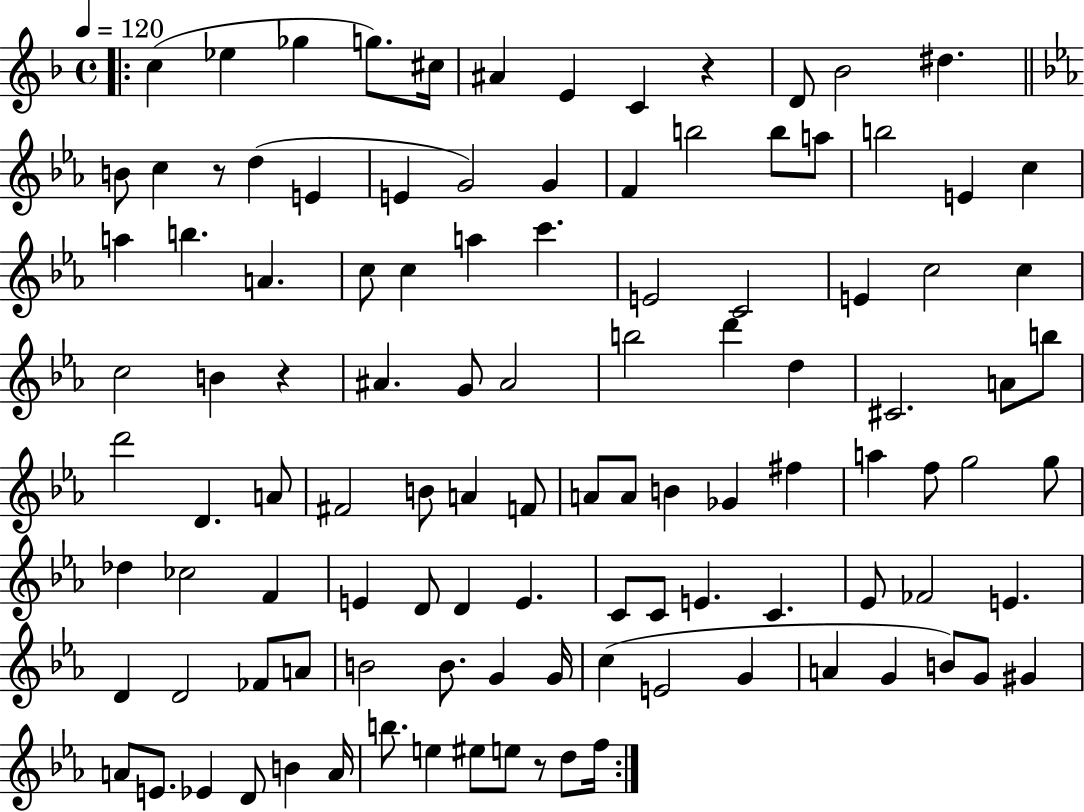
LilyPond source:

{
  \clef treble
  \time 4/4
  \defaultTimeSignature
  \key f \major
  \tempo 4 = 120
  \repeat volta 2 { \bar ".|:" c''4( ees''4 ges''4 g''8.) cis''16 | ais'4 e'4 c'4 r4 | d'8 bes'2 dis''4. | \bar "||" \break \key ees \major b'8 c''4 r8 d''4( e'4 | e'4 g'2) g'4 | f'4 b''2 b''8 a''8 | b''2 e'4 c''4 | \break a''4 b''4. a'4. | c''8 c''4 a''4 c'''4. | e'2 c'2 | e'4 c''2 c''4 | \break c''2 b'4 r4 | ais'4. g'8 ais'2 | b''2 d'''4 d''4 | cis'2. a'8 b''8 | \break d'''2 d'4. a'8 | fis'2 b'8 a'4 f'8 | a'8 a'8 b'4 ges'4 fis''4 | a''4 f''8 g''2 g''8 | \break des''4 ces''2 f'4 | e'4 d'8 d'4 e'4. | c'8 c'8 e'4. c'4. | ees'8 fes'2 e'4. | \break d'4 d'2 fes'8 a'8 | b'2 b'8. g'4 g'16 | c''4( e'2 g'4 | a'4 g'4 b'8) g'8 gis'4 | \break a'8 e'8. ees'4 d'8 b'4 a'16 | b''8. e''4 eis''8 e''8 r8 d''8 f''16 | }
}